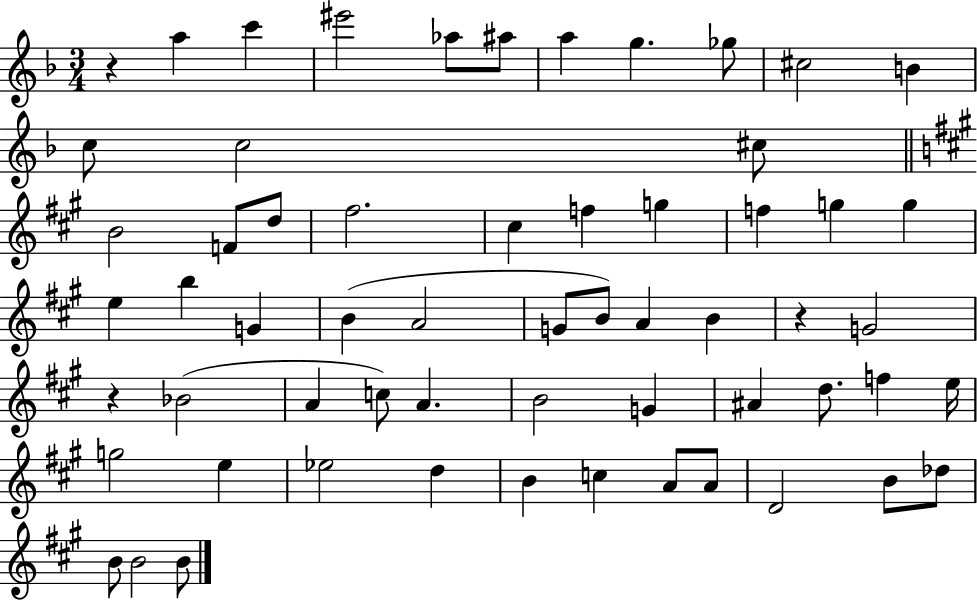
{
  \clef treble
  \numericTimeSignature
  \time 3/4
  \key f \major
  r4 a''4 c'''4 | eis'''2 aes''8 ais''8 | a''4 g''4. ges''8 | cis''2 b'4 | \break c''8 c''2 cis''8 | \bar "||" \break \key a \major b'2 f'8 d''8 | fis''2. | cis''4 f''4 g''4 | f''4 g''4 g''4 | \break e''4 b''4 g'4 | b'4( a'2 | g'8 b'8) a'4 b'4 | r4 g'2 | \break r4 bes'2( | a'4 c''8) a'4. | b'2 g'4 | ais'4 d''8. f''4 e''16 | \break g''2 e''4 | ees''2 d''4 | b'4 c''4 a'8 a'8 | d'2 b'8 des''8 | \break b'8 b'2 b'8 | \bar "|."
}